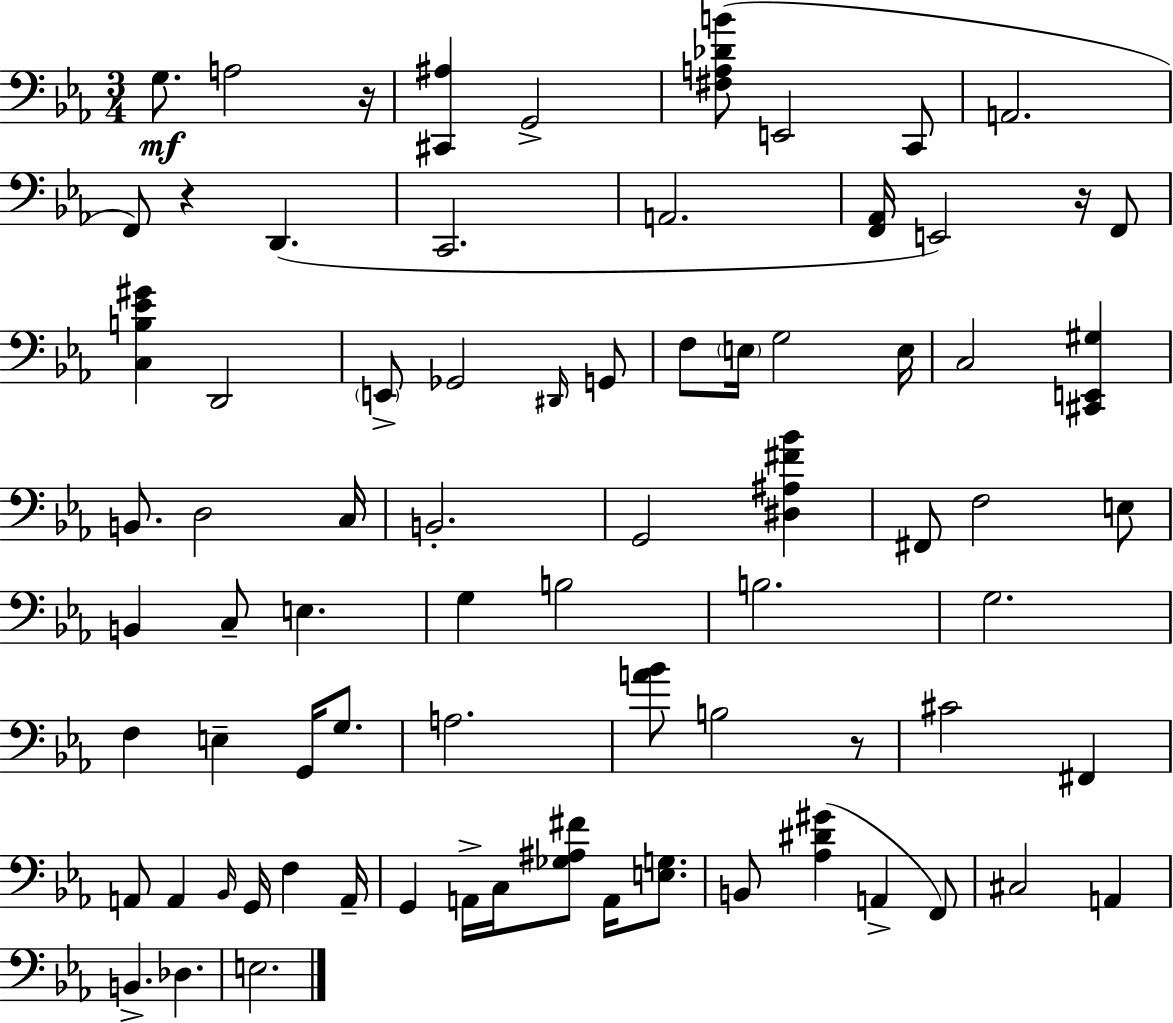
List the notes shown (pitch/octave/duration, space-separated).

G3/e. A3/h R/s [C#2,A#3]/q G2/h [F#3,A3,Db4,B4]/e E2/h C2/e A2/h. F2/e R/q D2/q. C2/h. A2/h. [F2,Ab2]/s E2/h R/s F2/e [C3,B3,Eb4,G#4]/q D2/h E2/e Gb2/h {D#2/s} G2/e F3/e E3/s G3/h E3/s C3/h [C#2,E2,G#3]/q B2/e. D3/h C3/s B2/h. G2/h [D#3,A#3,F#4,Bb4]/q F#2/e F3/h E3/e B2/q C3/e E3/q. G3/q B3/h B3/h. G3/h. F3/q E3/q G2/s G3/e. A3/h. [A4,Bb4]/e B3/h R/e C#4/h F#2/q A2/e A2/q {Bb2/s} G2/s F3/q A2/s G2/q A2/s C3/s [Gb3,A#3,F#4]/e A2/s [E3,G3]/e. B2/e [Ab3,D#4,G#4]/q A2/q F2/e C#3/h A2/q B2/q. Db3/q. E3/h.